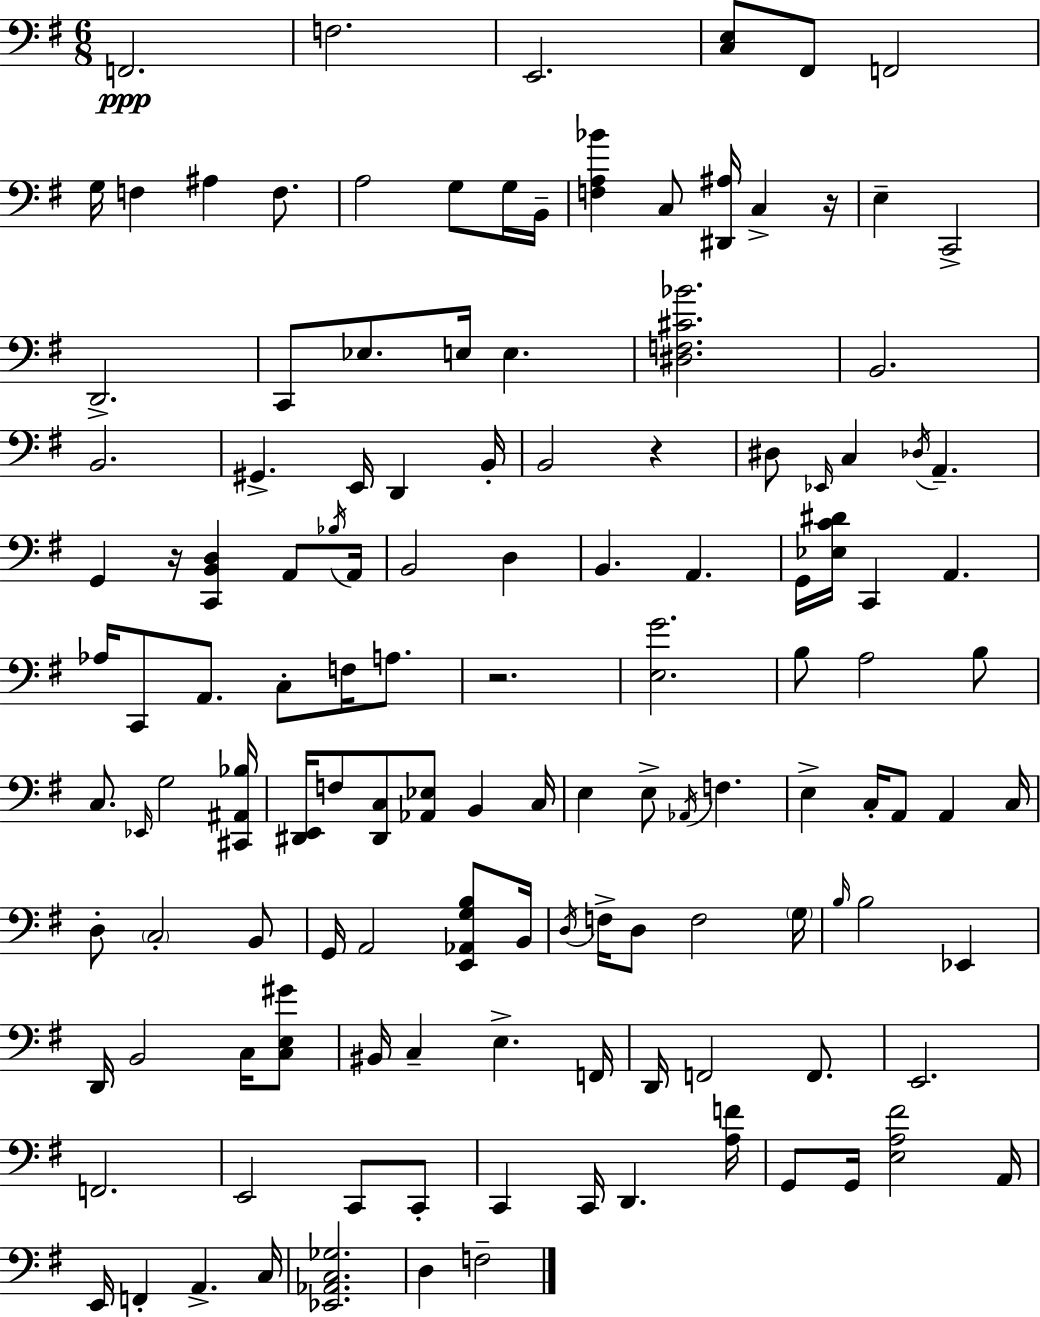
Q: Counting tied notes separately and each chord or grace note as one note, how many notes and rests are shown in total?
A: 130